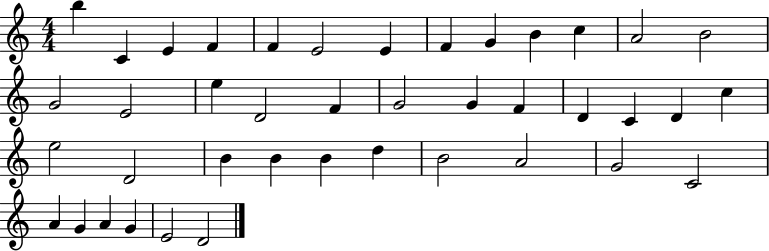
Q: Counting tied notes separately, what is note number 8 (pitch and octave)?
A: F4